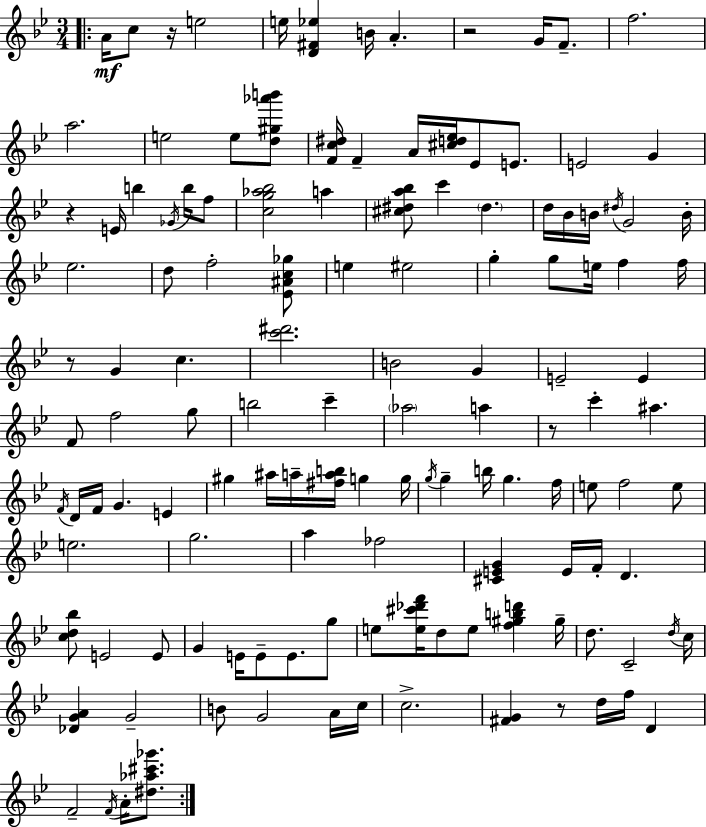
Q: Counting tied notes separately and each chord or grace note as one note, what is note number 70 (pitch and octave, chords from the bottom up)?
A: E4